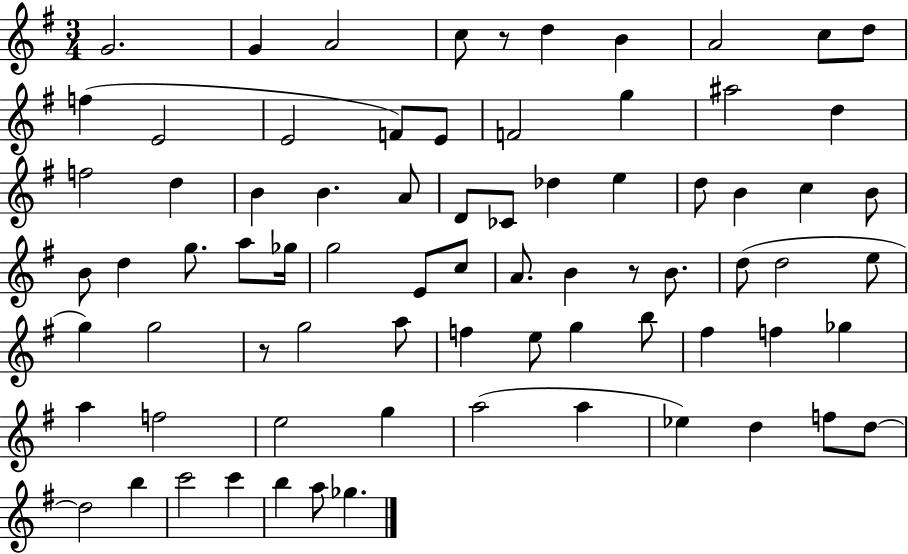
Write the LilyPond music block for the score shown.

{
  \clef treble
  \numericTimeSignature
  \time 3/4
  \key g \major
  g'2. | g'4 a'2 | c''8 r8 d''4 b'4 | a'2 c''8 d''8 | \break f''4( e'2 | e'2 f'8) e'8 | f'2 g''4 | ais''2 d''4 | \break f''2 d''4 | b'4 b'4. a'8 | d'8 ces'8 des''4 e''4 | d''8 b'4 c''4 b'8 | \break b'8 d''4 g''8. a''8 ges''16 | g''2 e'8 c''8 | a'8. b'4 r8 b'8. | d''8( d''2 e''8 | \break g''4) g''2 | r8 g''2 a''8 | f''4 e''8 g''4 b''8 | fis''4 f''4 ges''4 | \break a''4 f''2 | e''2 g''4 | a''2( a''4 | ees''4) d''4 f''8 d''8~ | \break d''2 b''4 | c'''2 c'''4 | b''4 a''8 ges''4. | \bar "|."
}